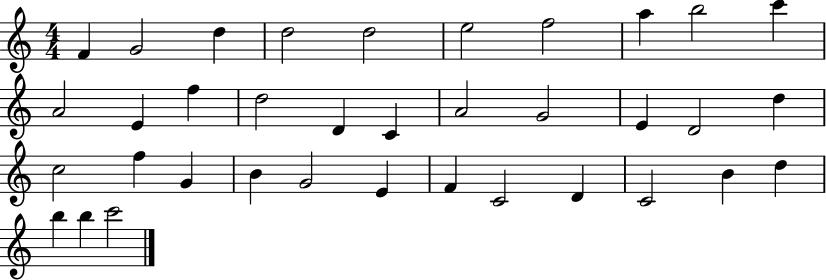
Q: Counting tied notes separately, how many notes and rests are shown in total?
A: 36